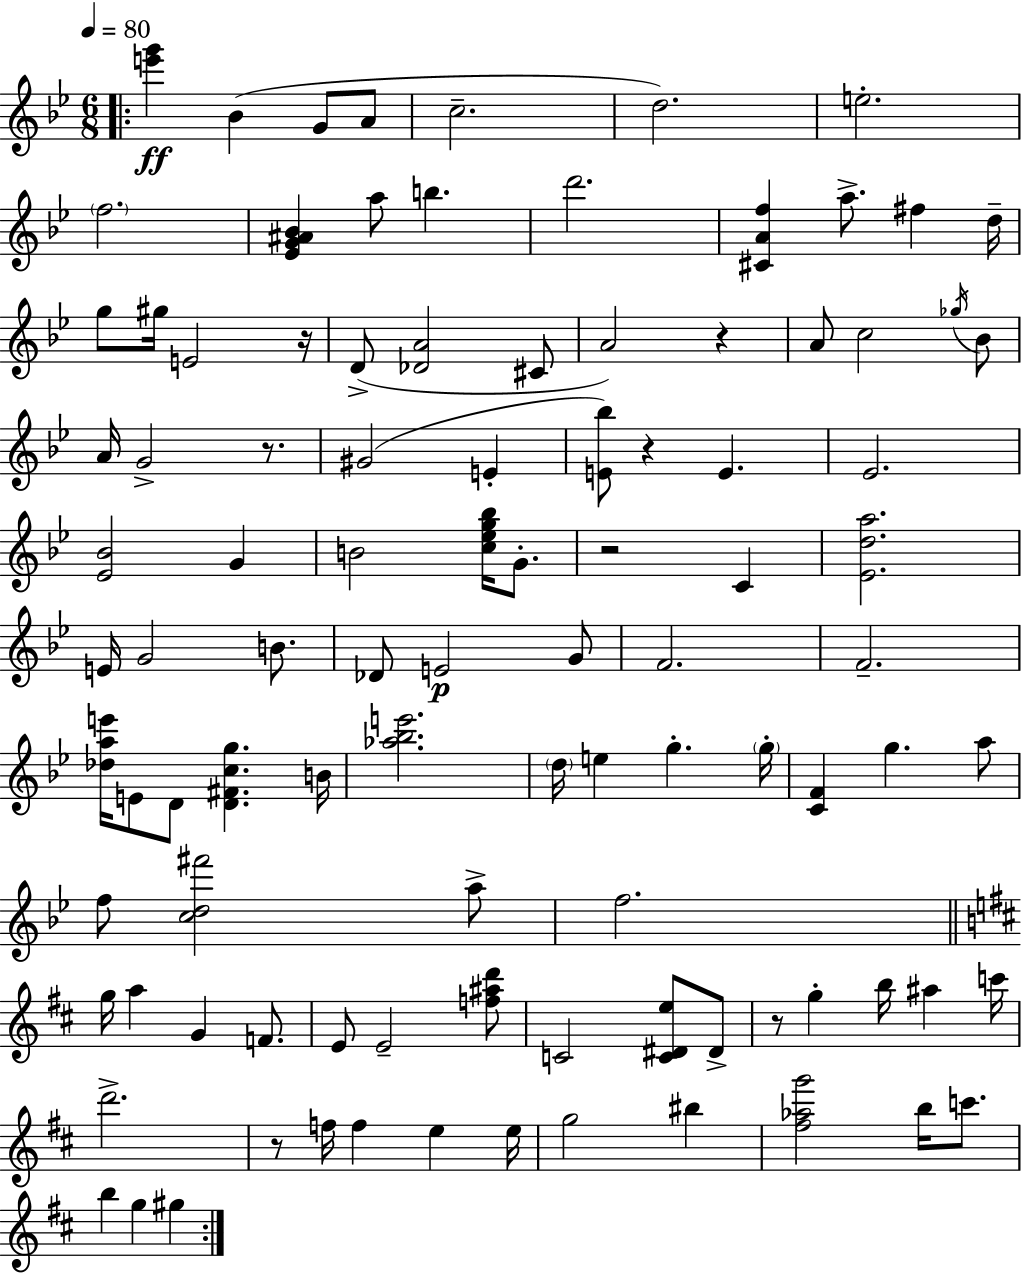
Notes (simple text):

[E6,G6]/q Bb4/q G4/e A4/e C5/h. D5/h. E5/h. F5/h. [Eb4,G4,A#4,Bb4]/q A5/e B5/q. D6/h. [C#4,A4,F5]/q A5/e. F#5/q D5/s G5/e G#5/s E4/h R/s D4/e [Db4,A4]/h C#4/e A4/h R/q A4/e C5/h {Gb5/s} Bb4/e A4/s G4/h R/e. G#4/h E4/q [E4,Bb5]/e R/q E4/q. Eb4/h. [Eb4,Bb4]/h G4/q B4/h [C5,Eb5,G5,Bb5]/s G4/e. R/h C4/q [Eb4,D5,A5]/h. E4/s G4/h B4/e. Db4/e E4/h G4/e F4/h. F4/h. [Db5,A5,E6]/s E4/e D4/e [D4,F#4,C5,G5]/q. B4/s [Ab5,Bb5,E6]/h. D5/s E5/q G5/q. G5/s [C4,F4]/q G5/q. A5/e F5/e [C5,D5,F#6]/h A5/e F5/h. G5/s A5/q G4/q F4/e. E4/e E4/h [F5,A#5,D6]/e C4/h [C4,D#4,E5]/e D#4/e R/e G5/q B5/s A#5/q C6/s D6/h. R/e F5/s F5/q E5/q E5/s G5/h B#5/q [F#5,Ab5,G6]/h B5/s C6/e. B5/q G5/q G#5/q